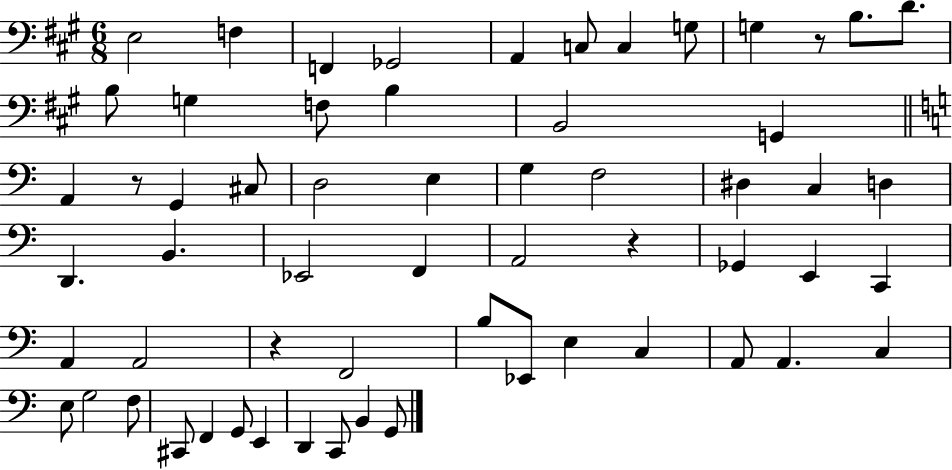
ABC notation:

X:1
T:
M:6/8
L:1/8
K:A clef=bass
E,4 =F,2 | =F,,2 _G,,4 | A,,2 =C, =C,2 =G, | =G,2 z B,3/2 D3/2 |
B, =G,2 =F, B,2 | B,,4 =G,,2 ||
K:Am clef=bass
A,,2 z G,,2 ^C, | D,4 E,2 | G,2 F,4 | ^D,2 C,2 =D,2 |
D,,3 B,,3 | _E,,4 F,,2 | A,,4 z2 | _G,,2 E,,2 C,,2 |
A,,2 A,,4 | z2 F,,4 | B, _E,, =E,2 C,2 | A,, A,,3 C,2 |
E, G,4 F, | ^C,, F,,2 G,, E,,2 | D,,2 C,, B,,2 G,, |]